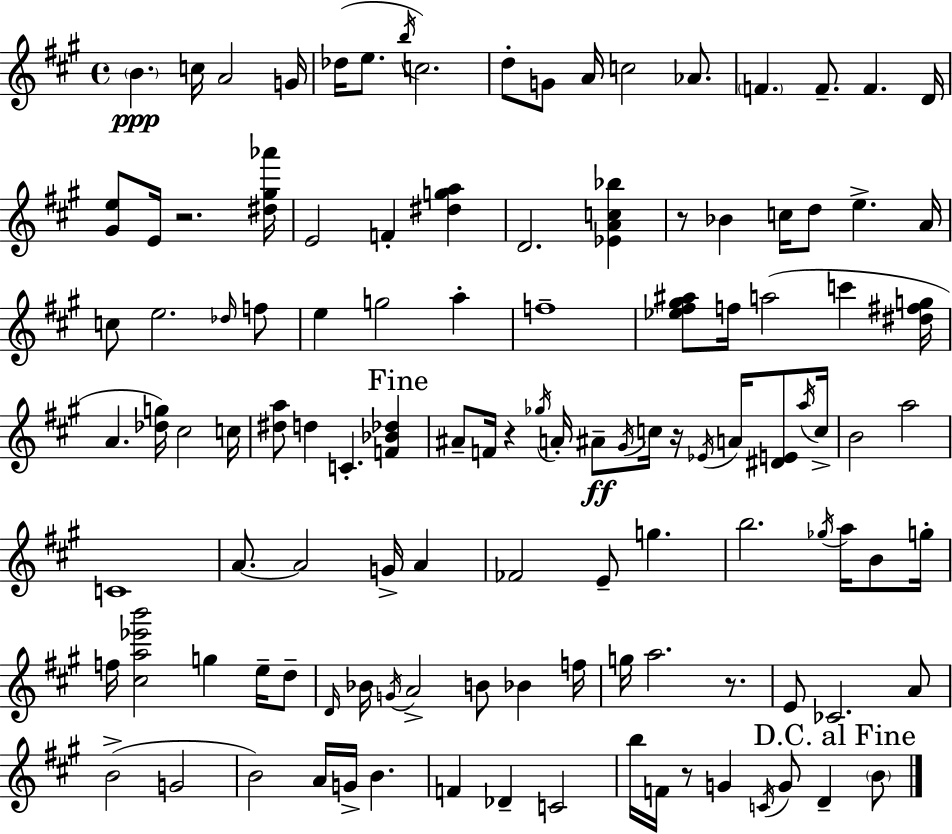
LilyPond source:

{
  \clef treble
  \time 4/4
  \defaultTimeSignature
  \key a \major
  \parenthesize b'4.\ppp c''16 a'2 g'16 | des''16( e''8. \acciaccatura { b''16 } c''2.) | d''8-. g'8 a'16 c''2 aes'8. | \parenthesize f'4. f'8.-- f'4. d'16 | \break <gis' e''>8 e'16 r2. <dis'' gis'' aes'''>16 | e'2 f'4-. <dis'' g'' a''>4 | d'2. <ees' a' c'' bes''>4 | r8 bes'4 c''16 d''8 e''4.-> a'16 | \break c''8 e''2. \grace { des''16 } f''8 | e''4 g''2 a''4-. | f''1-- | <ees'' fis'' gis'' ais''>8 f''16 a''2( c'''4 <dis'' fis'' g''>16 | \break a'4. <des'' g''>16) cis''2 c''16 | <dis'' a''>8 d''4 c'4.-. <f' bes' des''>4 | \once \override Score.RehearsalMark.break-visibility = #begin-of-line-invisible \once \override Score.RehearsalMark.self-alignment-X = #RIGHT \mark "Fine" ais'8-- f'16 r4 \acciaccatura { ges''16 } a'16-. ais'8--\ff \acciaccatura { gis'16 } c''16 r16 \acciaccatura { ees'16 } a'16 <dis' e'>8 \acciaccatura { a''16 } c''16-> | b'2 a''2 | \break c'1 | a'8.~ a'2 g'16-> a'4 | fes'2 e'8-- g''4. | b''2. \acciaccatura { ges''16 } a''16 b'8 g''16-. | \break f''16 <cis'' a'' ees''' b'''>2 g''4 e''16-- d''8-- | \grace { d'16 } bes'16 \acciaccatura { g'16 } a'2-> b'8 bes'4 f''16 | g''16 a''2. r8. | e'8 ces'2. a'8 | \break b'2->( g'2 | b'2) a'16 g'16-> b'4. | f'4 des'4-- c'2 | b''16 f'16 r8 g'4 \acciaccatura { c'16 } g'8 d'4-- \parenthesize b'8 | \break \once \override Score.RehearsalMark.break-visibility = #begin-of-line-invisible \once \override Score.RehearsalMark.self-alignment-X = #RIGHT \mark "D.C. al Fine" \bar "|."
}